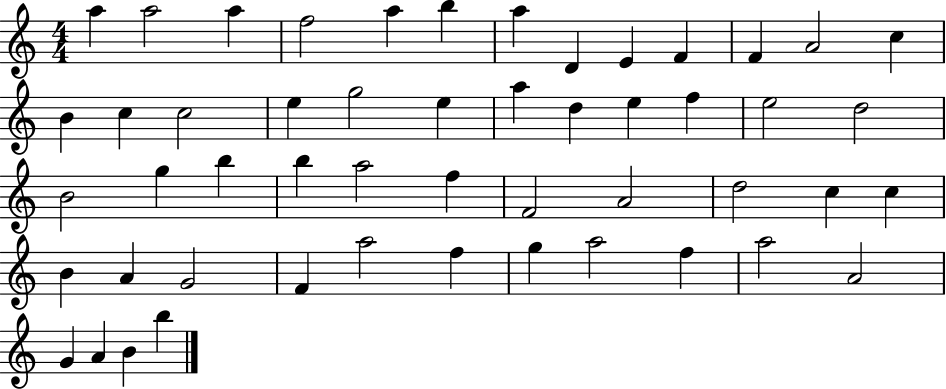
A5/q A5/h A5/q F5/h A5/q B5/q A5/q D4/q E4/q F4/q F4/q A4/h C5/q B4/q C5/q C5/h E5/q G5/h E5/q A5/q D5/q E5/q F5/q E5/h D5/h B4/h G5/q B5/q B5/q A5/h F5/q F4/h A4/h D5/h C5/q C5/q B4/q A4/q G4/h F4/q A5/h F5/q G5/q A5/h F5/q A5/h A4/h G4/q A4/q B4/q B5/q